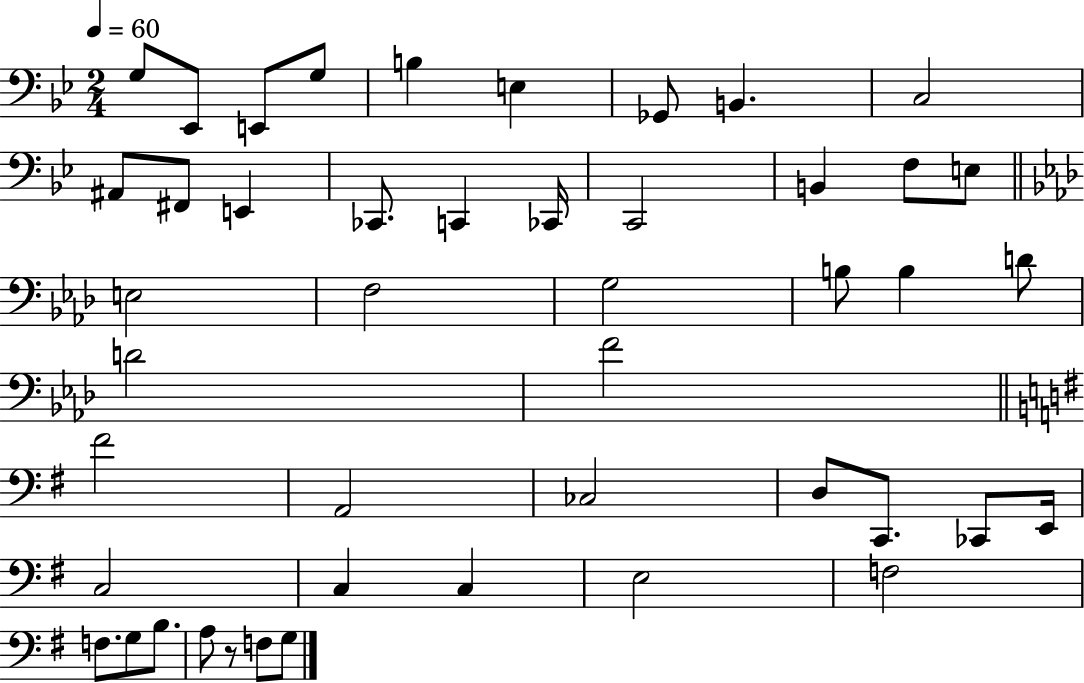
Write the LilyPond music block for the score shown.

{
  \clef bass
  \numericTimeSignature
  \time 2/4
  \key bes \major
  \tempo 4 = 60
  g8 ees,8 e,8 g8 | b4 e4 | ges,8 b,4. | c2 | \break ais,8 fis,8 e,4 | ces,8. c,4 ces,16 | c,2 | b,4 f8 e8 | \break \bar "||" \break \key aes \major e2 | f2 | g2 | b8 b4 d'8 | \break d'2 | f'2 | \bar "||" \break \key g \major fis'2 | a,2 | ces2 | d8 c,8. ces,8 e,16 | \break c2 | c4 c4 | e2 | f2 | \break f8. g8 b8. | a8 r8 f8 g8 | \bar "|."
}